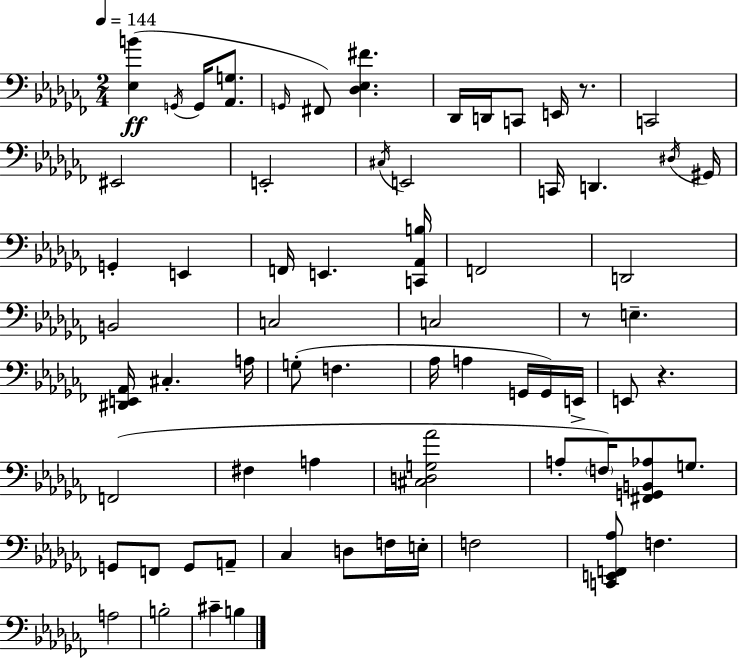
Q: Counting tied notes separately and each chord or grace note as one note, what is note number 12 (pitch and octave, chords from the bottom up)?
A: C2